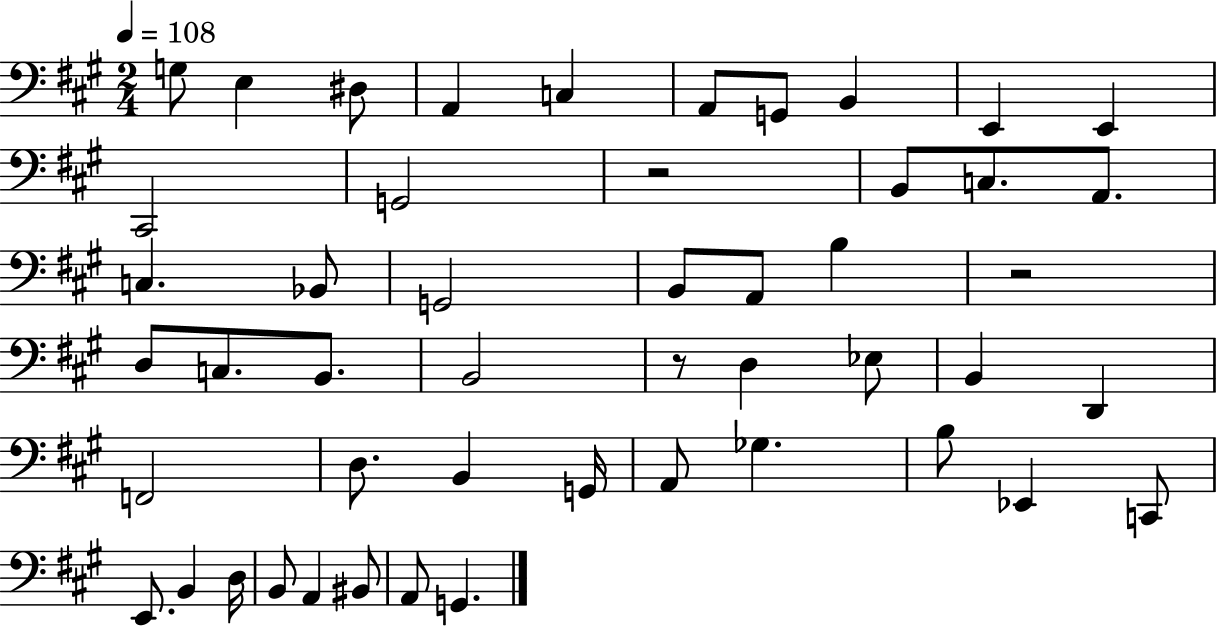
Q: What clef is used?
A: bass